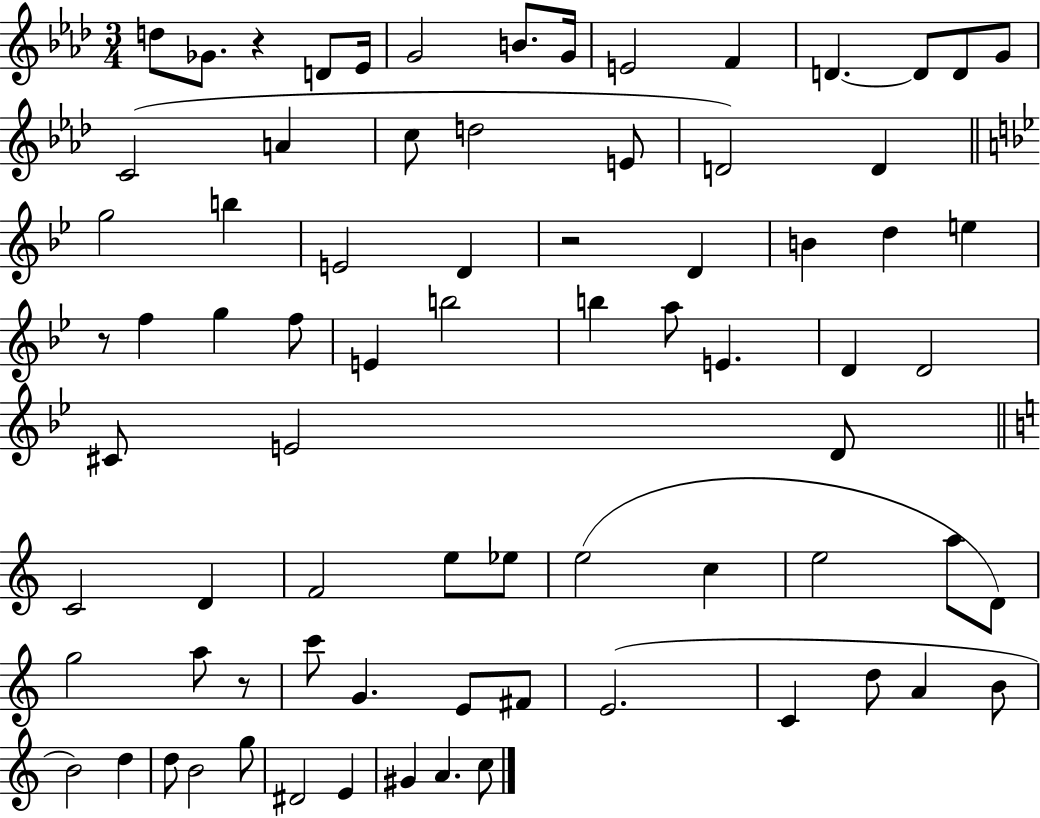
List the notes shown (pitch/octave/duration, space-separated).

D5/e Gb4/e. R/q D4/e Eb4/s G4/h B4/e. G4/s E4/h F4/q D4/q. D4/e D4/e G4/e C4/h A4/q C5/e D5/h E4/e D4/h D4/q G5/h B5/q E4/h D4/q R/h D4/q B4/q D5/q E5/q R/e F5/q G5/q F5/e E4/q B5/h B5/q A5/e E4/q. D4/q D4/h C#4/e E4/h D4/e C4/h D4/q F4/h E5/e Eb5/e E5/h C5/q E5/h A5/e D4/e G5/h A5/e R/e C6/e G4/q. E4/e F#4/e E4/h. C4/q D5/e A4/q B4/e B4/h D5/q D5/e B4/h G5/e D#4/h E4/q G#4/q A4/q. C5/e